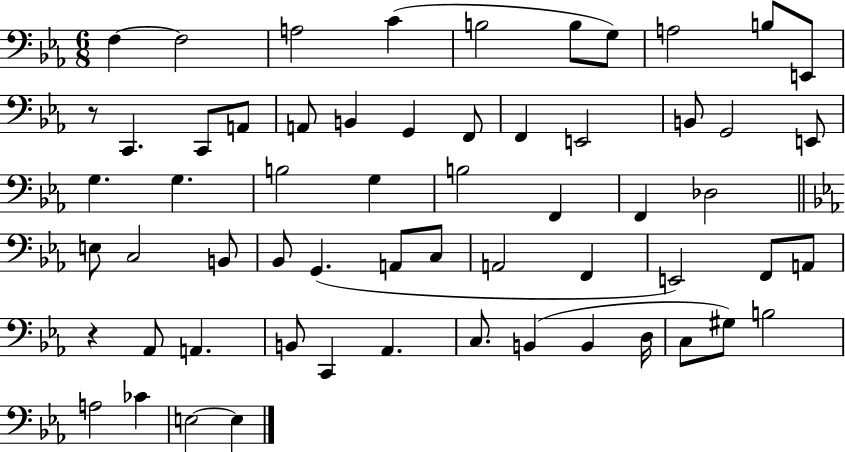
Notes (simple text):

F3/q F3/h A3/h C4/q B3/h B3/e G3/e A3/h B3/e E2/e R/e C2/q. C2/e A2/e A2/e B2/q G2/q F2/e F2/q E2/h B2/e G2/h E2/e G3/q. G3/q. B3/h G3/q B3/h F2/q F2/q Db3/h E3/e C3/h B2/e Bb2/e G2/q. A2/e C3/e A2/h F2/q E2/h F2/e A2/e R/q Ab2/e A2/q. B2/e C2/q Ab2/q. C3/e. B2/q B2/q D3/s C3/e G#3/e B3/h A3/h Cb4/q E3/h E3/q